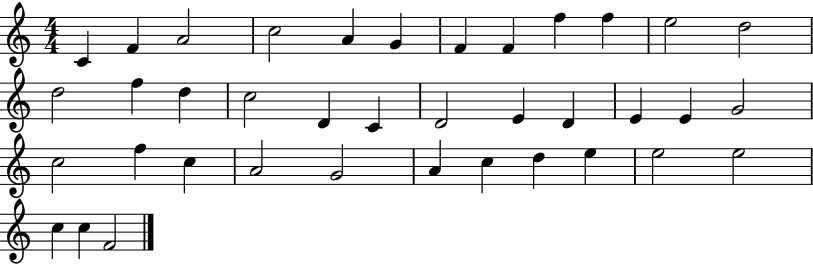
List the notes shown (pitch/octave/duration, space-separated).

C4/q F4/q A4/h C5/h A4/q G4/q F4/q F4/q F5/q F5/q E5/h D5/h D5/h F5/q D5/q C5/h D4/q C4/q D4/h E4/q D4/q E4/q E4/q G4/h C5/h F5/q C5/q A4/h G4/h A4/q C5/q D5/q E5/q E5/h E5/h C5/q C5/q F4/h